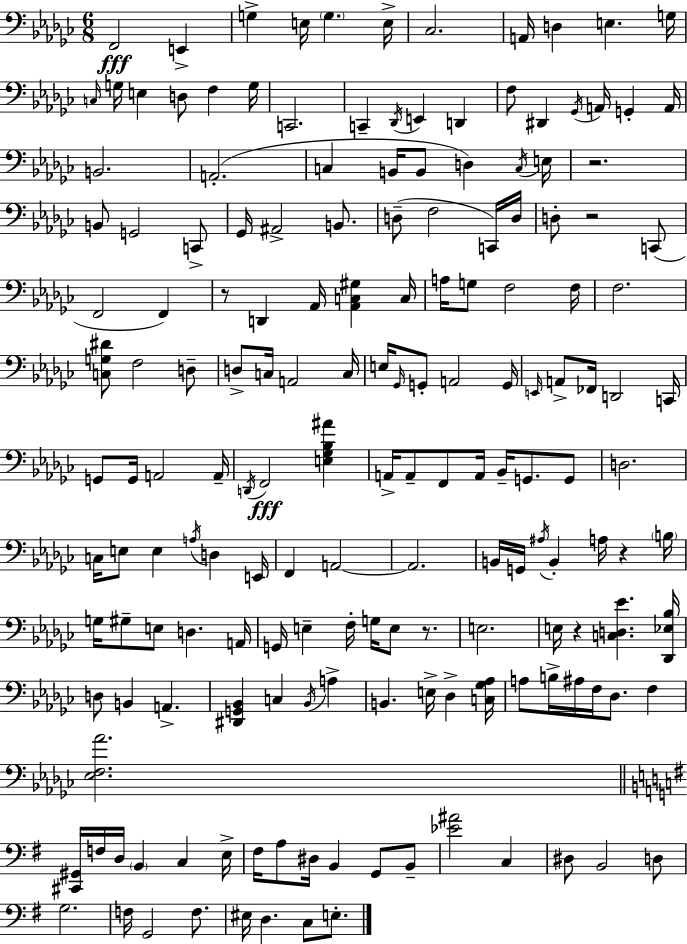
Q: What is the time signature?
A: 6/8